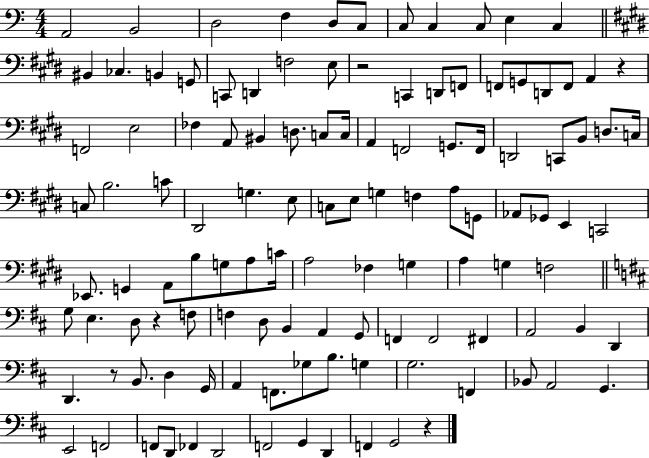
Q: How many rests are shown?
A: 5